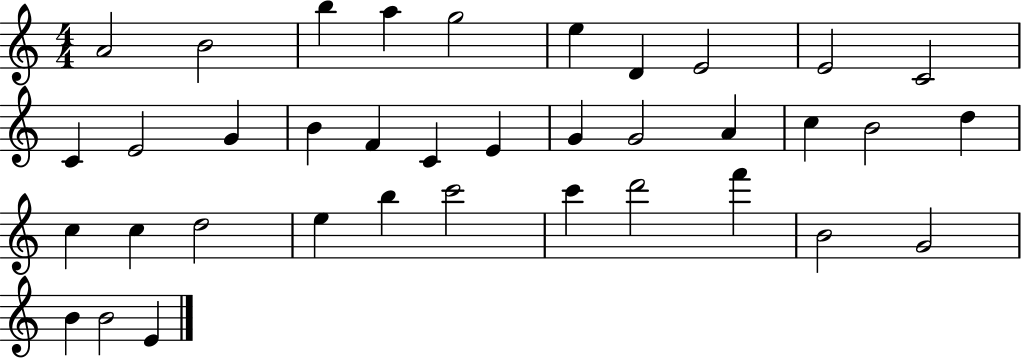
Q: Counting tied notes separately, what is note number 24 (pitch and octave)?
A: C5